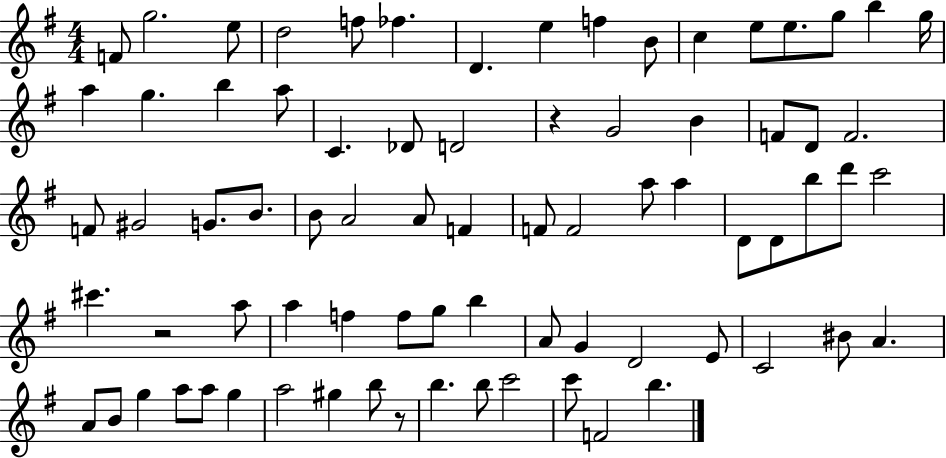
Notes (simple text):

F4/e G5/h. E5/e D5/h F5/e Fb5/q. D4/q. E5/q F5/q B4/e C5/q E5/e E5/e. G5/e B5/q G5/s A5/q G5/q. B5/q A5/e C4/q. Db4/e D4/h R/q G4/h B4/q F4/e D4/e F4/h. F4/e G#4/h G4/e. B4/e. B4/e A4/h A4/e F4/q F4/e F4/h A5/e A5/q D4/e D4/e B5/e D6/e C6/h C#6/q. R/h A5/e A5/q F5/q F5/e G5/e B5/q A4/e G4/q D4/h E4/e C4/h B#4/e A4/q. A4/e B4/e G5/q A5/e A5/e G5/q A5/h G#5/q B5/e R/e B5/q. B5/e C6/h C6/e F4/h B5/q.